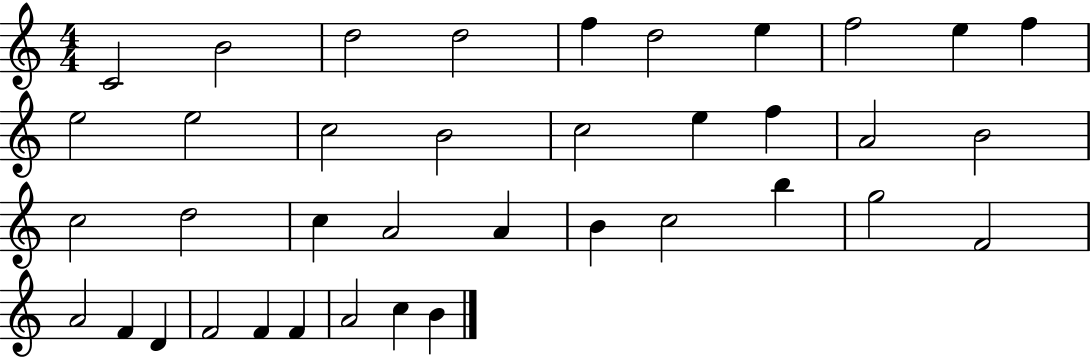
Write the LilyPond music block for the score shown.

{
  \clef treble
  \numericTimeSignature
  \time 4/4
  \key c \major
  c'2 b'2 | d''2 d''2 | f''4 d''2 e''4 | f''2 e''4 f''4 | \break e''2 e''2 | c''2 b'2 | c''2 e''4 f''4 | a'2 b'2 | \break c''2 d''2 | c''4 a'2 a'4 | b'4 c''2 b''4 | g''2 f'2 | \break a'2 f'4 d'4 | f'2 f'4 f'4 | a'2 c''4 b'4 | \bar "|."
}